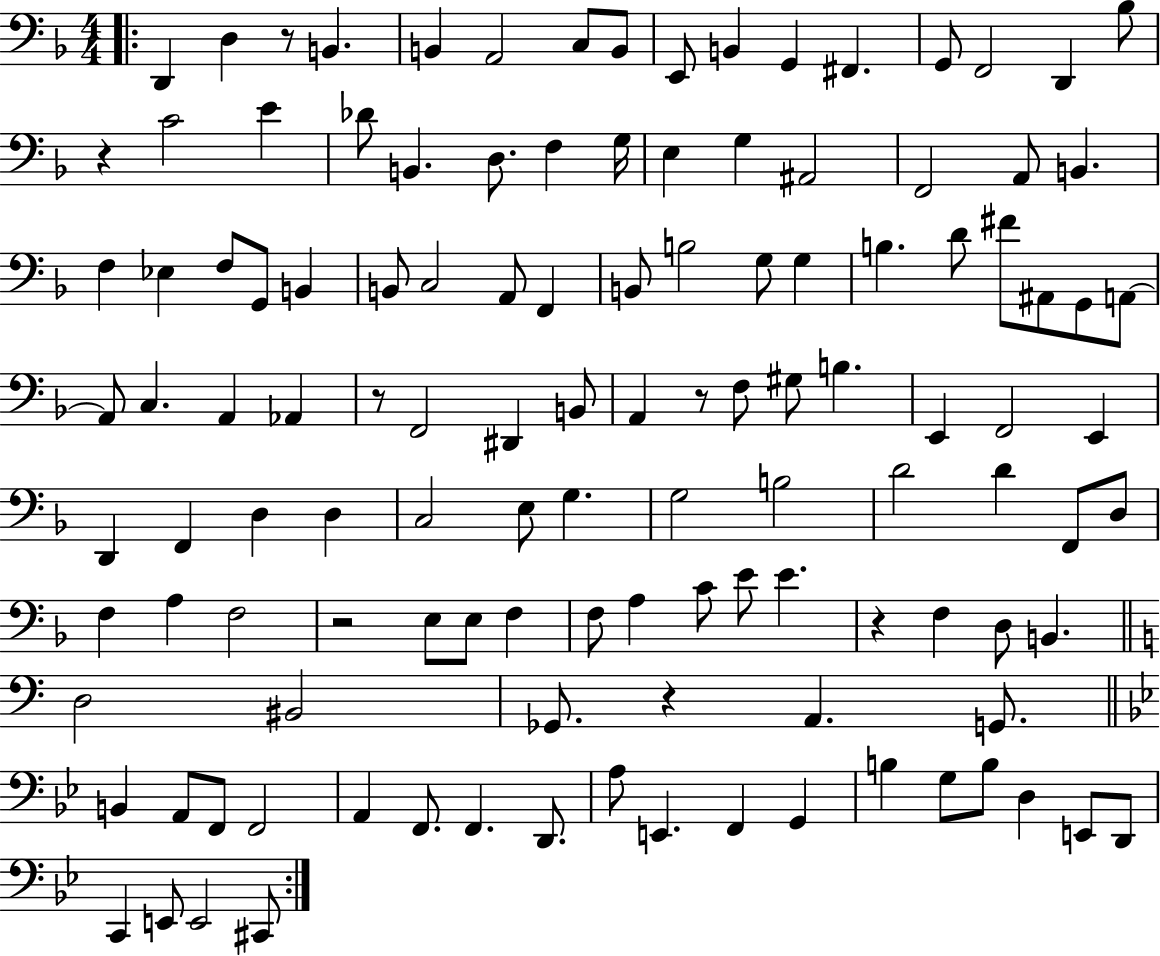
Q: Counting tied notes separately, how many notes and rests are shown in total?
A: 122